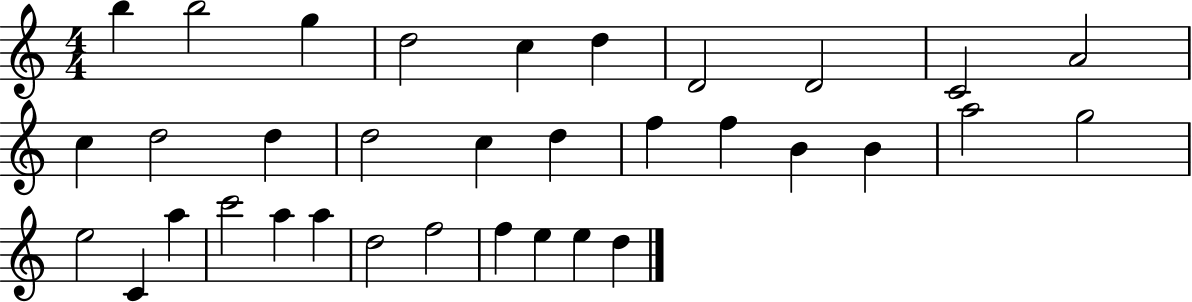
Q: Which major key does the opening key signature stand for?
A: C major